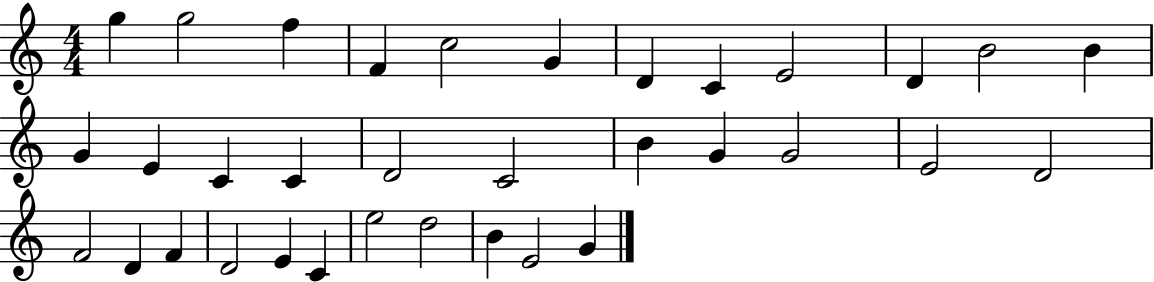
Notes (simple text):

G5/q G5/h F5/q F4/q C5/h G4/q D4/q C4/q E4/h D4/q B4/h B4/q G4/q E4/q C4/q C4/q D4/h C4/h B4/q G4/q G4/h E4/h D4/h F4/h D4/q F4/q D4/h E4/q C4/q E5/h D5/h B4/q E4/h G4/q